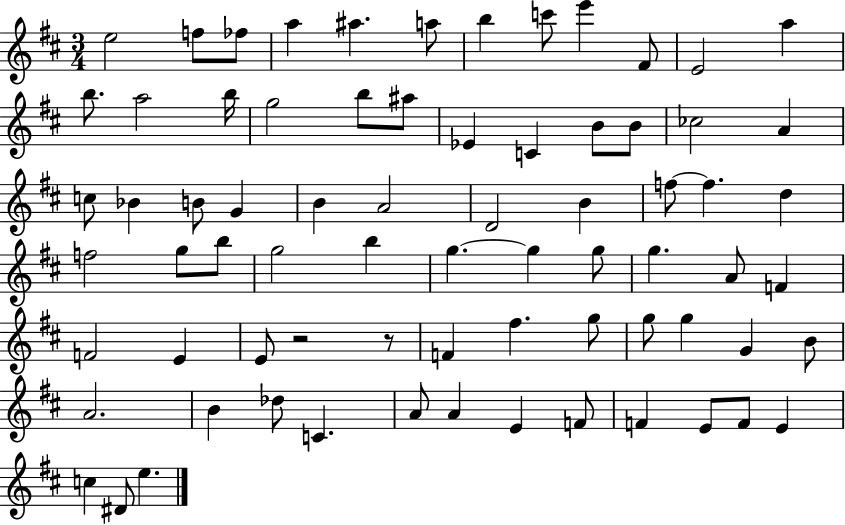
X:1
T:
M:3/4
L:1/8
K:D
e4 =f _f | a2 ^a3 =a | b2 =c' e'2 F | E4 a2 |
b3/2 a4 b/2 | g4 b ^a | _E2 =C2 B B | _c4 A2 |
=c _B2 =B G2 | B2 A4 | D4 B2 | =f- =f3 d2 |
=f4 g b | g4 b2 | g3- g2 g | g3 A =F2 |
=F4 E2 | E z4 z | =F2 ^f3 g | g g2 G2 B |
A6 | B2 _d =C3 | A A2 E2 =F | =F2 E =F E2 |
=c2 ^D e3 |]